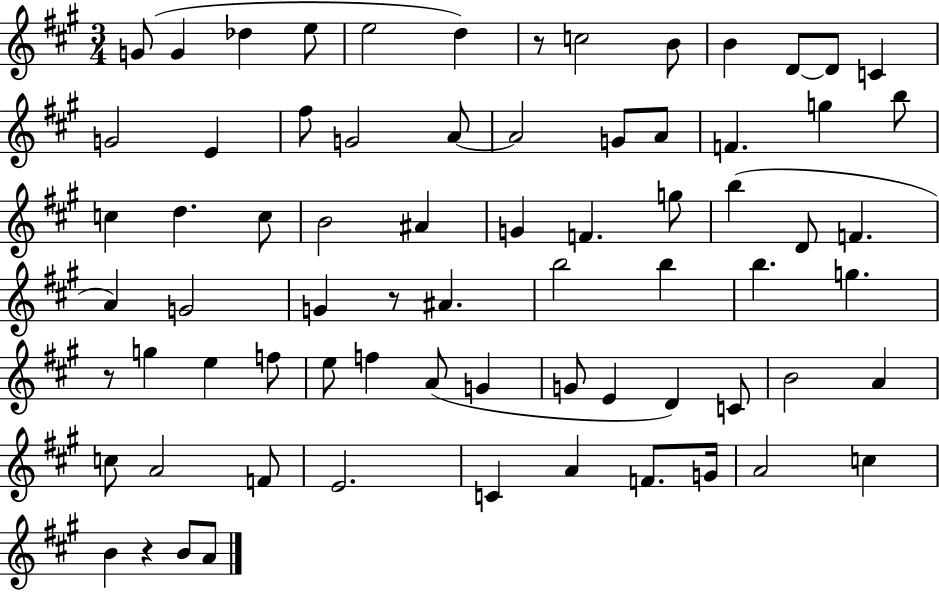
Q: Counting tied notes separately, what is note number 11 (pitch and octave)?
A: D4